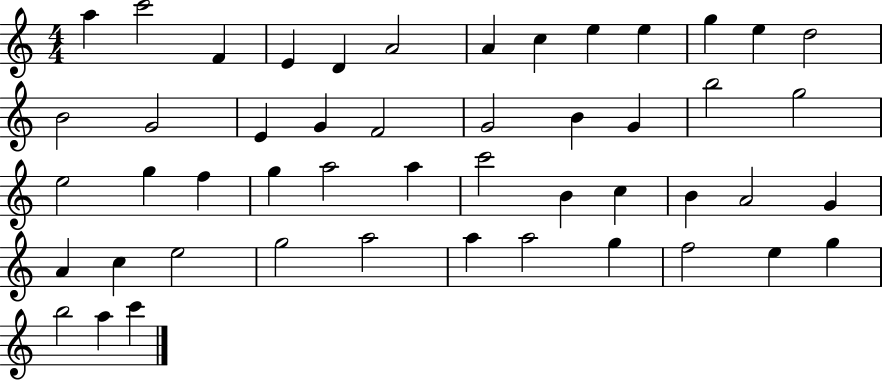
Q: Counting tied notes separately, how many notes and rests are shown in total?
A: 49